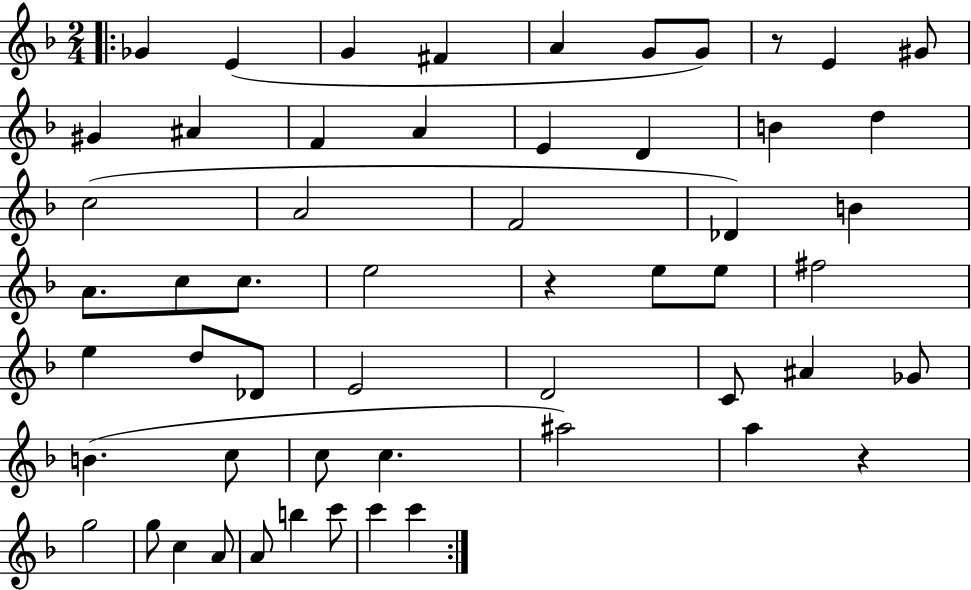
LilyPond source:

{
  \clef treble
  \numericTimeSignature
  \time 2/4
  \key f \major
  \repeat volta 2 { \bar ".|:" ges'4 e'4( | g'4 fis'4 | a'4 g'8 g'8) | r8 e'4 gis'8 | \break gis'4 ais'4 | f'4 a'4 | e'4 d'4 | b'4 d''4 | \break c''2( | a'2 | f'2 | des'4) b'4 | \break a'8. c''8 c''8. | e''2 | r4 e''8 e''8 | fis''2 | \break e''4 d''8 des'8 | e'2 | d'2 | c'8 ais'4 ges'8 | \break b'4.( c''8 | c''8 c''4. | ais''2) | a''4 r4 | \break g''2 | g''8 c''4 a'8 | a'8 b''4 c'''8 | c'''4 c'''4 | \break }
}